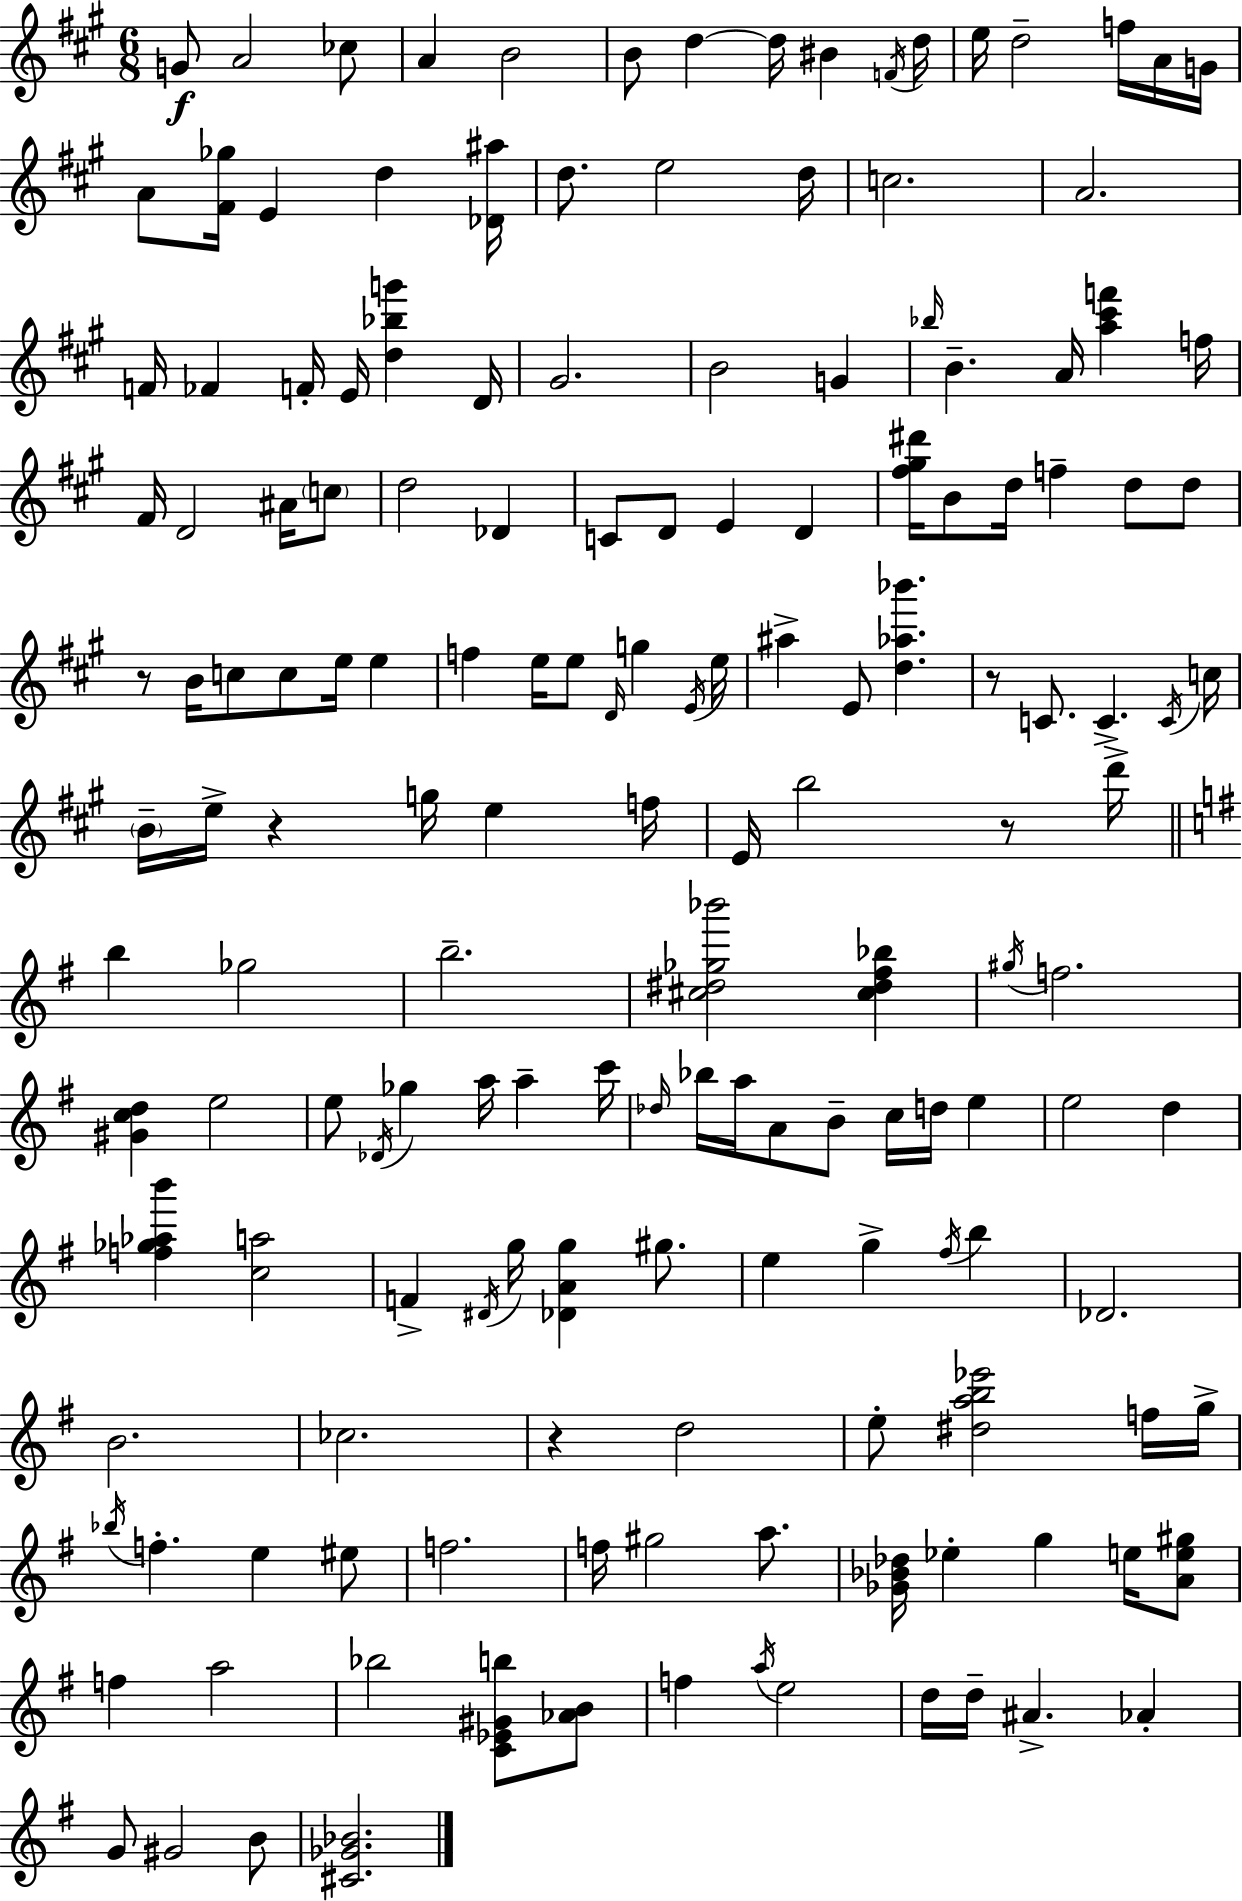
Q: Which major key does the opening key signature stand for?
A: A major